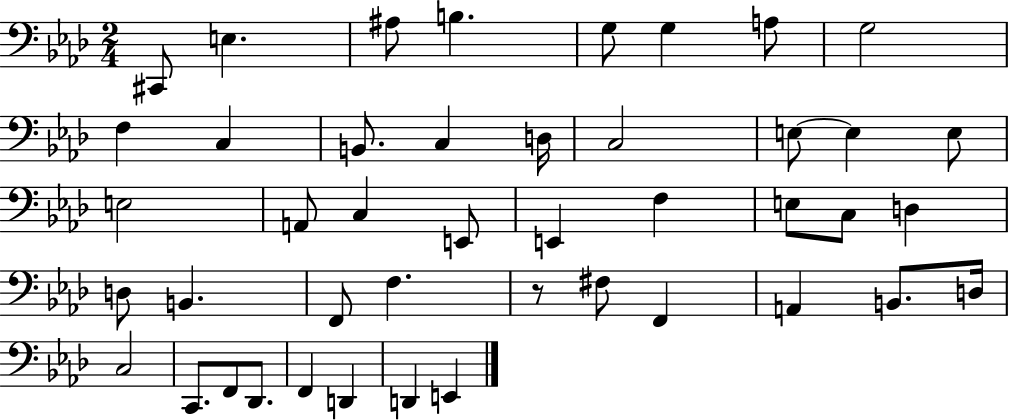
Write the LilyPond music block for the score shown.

{
  \clef bass
  \numericTimeSignature
  \time 2/4
  \key aes \major
  cis,8 e4. | ais8 b4. | g8 g4 a8 | g2 | \break f4 c4 | b,8. c4 d16 | c2 | e8~ e4 e8 | \break e2 | a,8 c4 e,8 | e,4 f4 | e8 c8 d4 | \break d8 b,4. | f,8 f4. | r8 fis8 f,4 | a,4 b,8. d16 | \break c2 | c,8. f,8 des,8. | f,4 d,4 | d,4 e,4 | \break \bar "|."
}